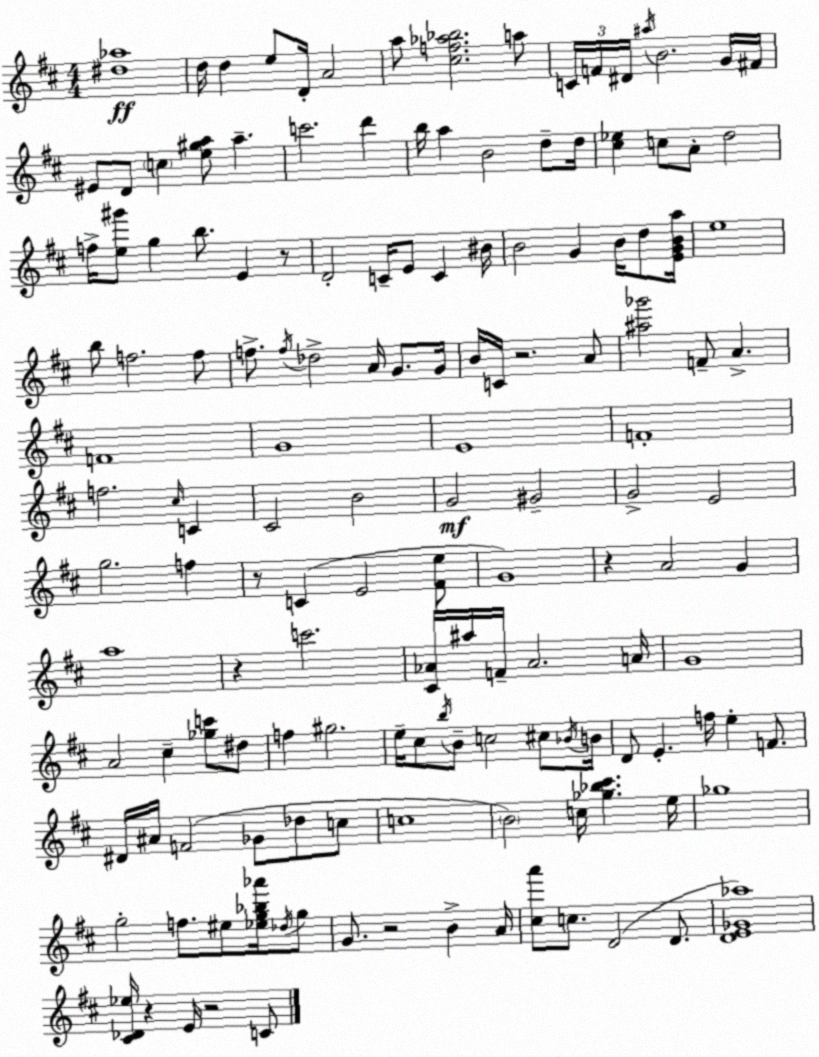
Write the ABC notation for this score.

X:1
T:
M:4/4
L:1/8
K:D
!ff![^d_a]8 | d/2 d2 e .D/2 A4 | a [c=f_a_b]6 =a | (3=C/2 =F/2 ^D/2 {/^a/2} B6 G/2 ^F/2 |
^E D =c2 [=e^ga] !tenuto!a3 | =c'6 d'2 | b/2 a2 B4 !tenuto!d d/2 | [c_e]2 =c .A d4 |
!accent!=f/2 [e^g'] =g2 b3/2 E2 z | .D4 !tenuto!=C/2 E =C2 ^B/2 | B4 G2 B/2 d [EGBa]/2 | e8 |
b =f6 =f | !accent!=f3/2 {/=f/2} !accent!_d4 A/2 G3/2 G/2 | B/2 =C/2 z6 A | [^a_g']4 !tenuto!=F !accent!=A3 |
=F8 | G8 | E8 | .=F8 |
=f6 {c/2} =C2 | C4 B4 | !mf!G4 !tenuto!^G4 | !accent!G4 E4 |
g6 =f2 | z (=C2 E4 [Fe] | G8) | z2 A4 G2 |
a8 | z2 =c'6 | [C_A]/2 ^a/2 !tenuto!=F/2 _A6 =A/2 | G8 |
A4 !tenuto!c2 [_g=c'] ^d | =f2 ^g6 | !tenuto!e/2 c {/b/2} !tenuto!B =c4 ^c {/_B/2} =B/2 | D .E3 =f/2 .e2 =F3/2 |
^D/2 ^A/2 (=F4 _G _d =c | =c8 | B4) =c/2 [_g_b^c']3 e/2 | _g8 |
.g4 =f3/2 ^e [_eg_b_a']/2 {/_d/2} g | G3/2 z4 !accent!B2 A/2 | [ca'] =c3/2 (D4 D3/2 | [DE_G_a]8) |
[C_D_e]/2 z2 =E/2 z4 =C |]